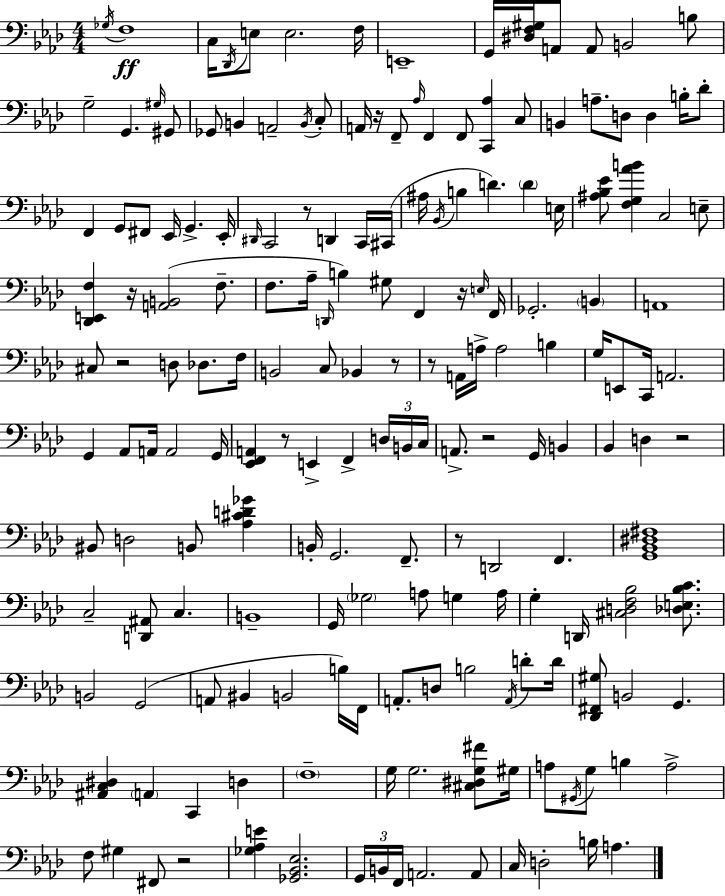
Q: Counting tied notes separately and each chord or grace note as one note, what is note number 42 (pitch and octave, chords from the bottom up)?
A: Eb2